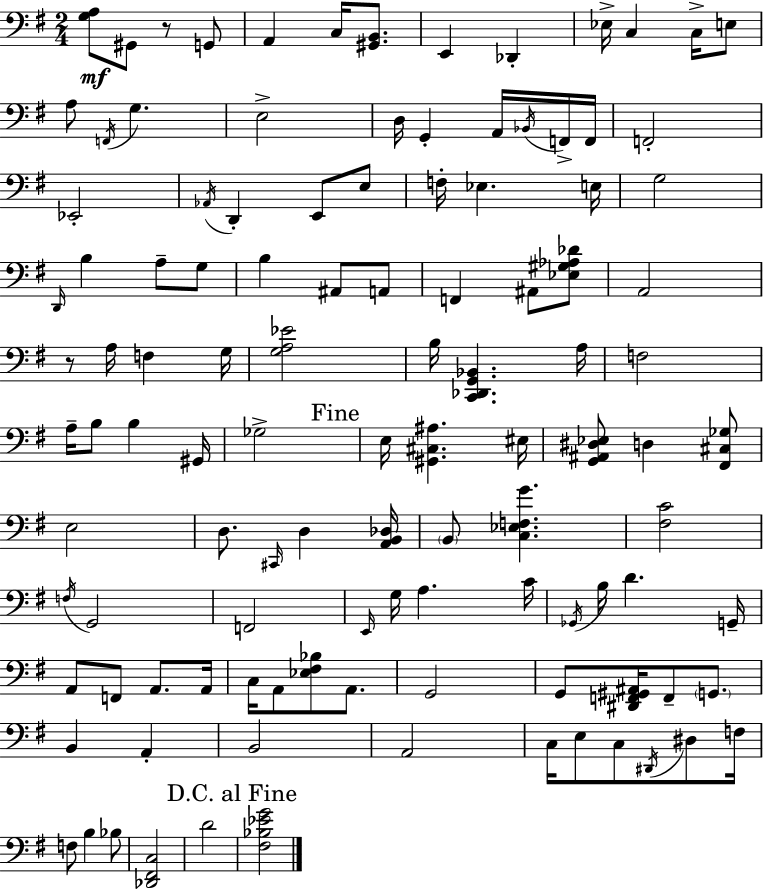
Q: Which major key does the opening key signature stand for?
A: G major